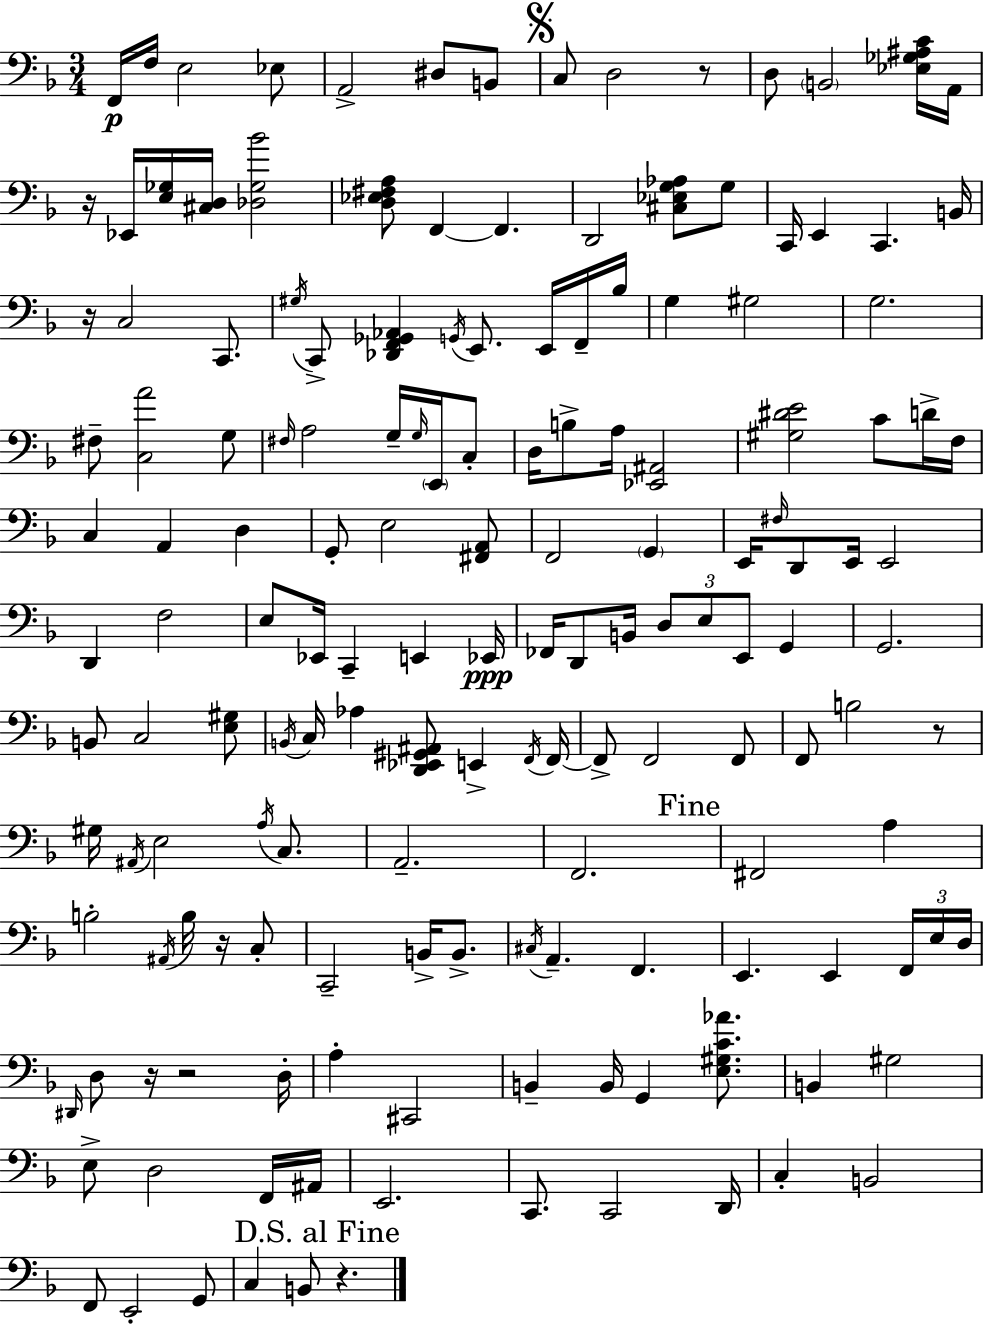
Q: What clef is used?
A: bass